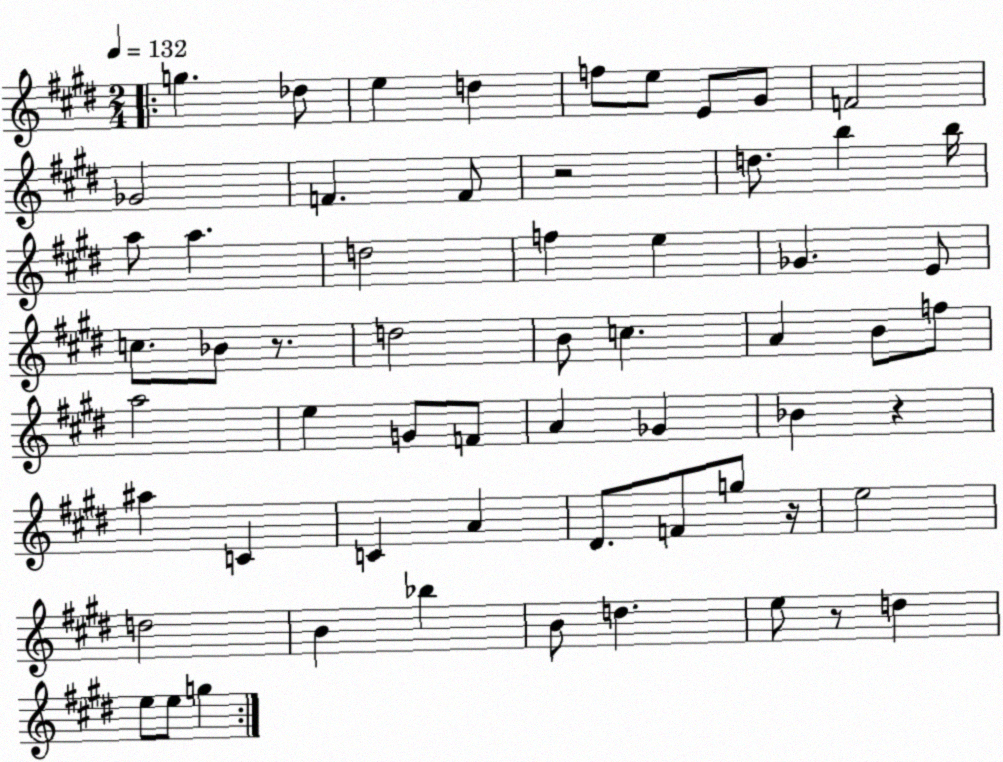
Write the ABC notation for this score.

X:1
T:
M:2/4
L:1/8
Q:1/4=132
K:E
|: =g3 _d | e2 =d2 | =f e E G | =F4 |
_G4 | =F3 =F | z4 | =d3/2 b2 b/2 |
a a3 | =d4 | =f2 e2 | _G3 E |
=c3/2 _B z3/2 | =d4 | B =c3 | A2 B =f |
a4 | e2 =G =F | A2 _G2 | _B2 z2 |
^a2 =C2 | =C2 A2 | D3/2 =F =g z/2 | e4 |
=d4 | B2 _b2 | B =d3 | e z =d2 |
e e =g2 :|